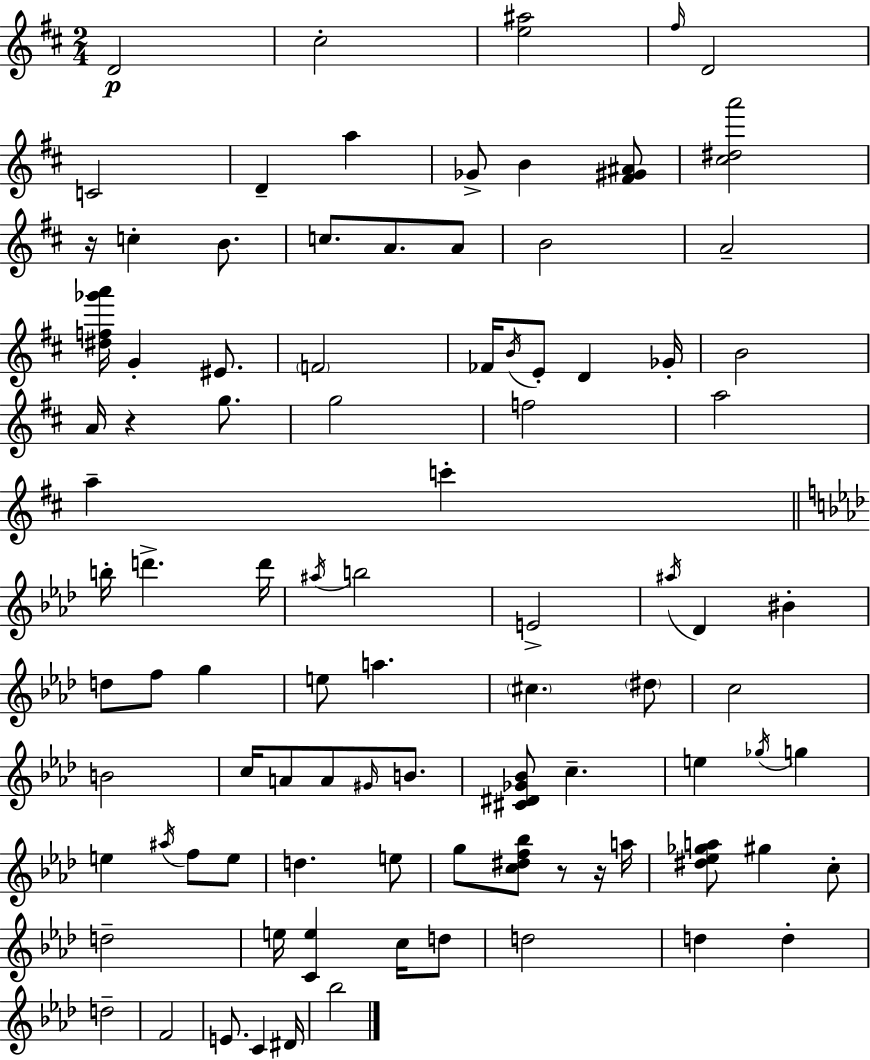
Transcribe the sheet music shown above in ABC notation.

X:1
T:
M:2/4
L:1/8
K:D
!p!D4 | .c4 | [e^a]4 | {f/2} D4 |
=C4 | !tenuto!D2 a2 | !accent!_G B2 [F^G^A] | [c^da']4 |
z/2 .=c2 B3/2 | =c3/2 A3/2 A | B4 | !tenuto!A4 |
[^d=f_g'a']/2 .=G2 ^E3/2 | =F4 | _F/2 {/B/2} .E D2 ._G/2 | B4 |
A/2 z2 g3/2 | g4 | =f4 | a4 |
!tenuto!a2 .=c'2 ||
K:Fm
.=b/2 !accent!=d'3 =d'/2 | {/^a/2} =b4 | !accent!=E4 | {/^a/2} D2 .^B2 |
=d f g2 | =e =a3 | ^c3 ^d | c4 |
=B4 | c/2 =A =A {^G/2} =B3/2 | [^C^D_GB] !tenuto!=c3 | =e2 {/_g/2} =g2 |
=e2 {/^a/2} f =e | =d3 =e | g [c^dfb] z z/2 =a/2 | [^de_g=a] ^g2 .c |
!tenuto!=d4 | =e/2 [C=e]2 c/2 =d | =d4 | =d2 .=d2 |
!tenuto!=d4 | F4 | =E3/2 C2 ^D/2 | b4 |]